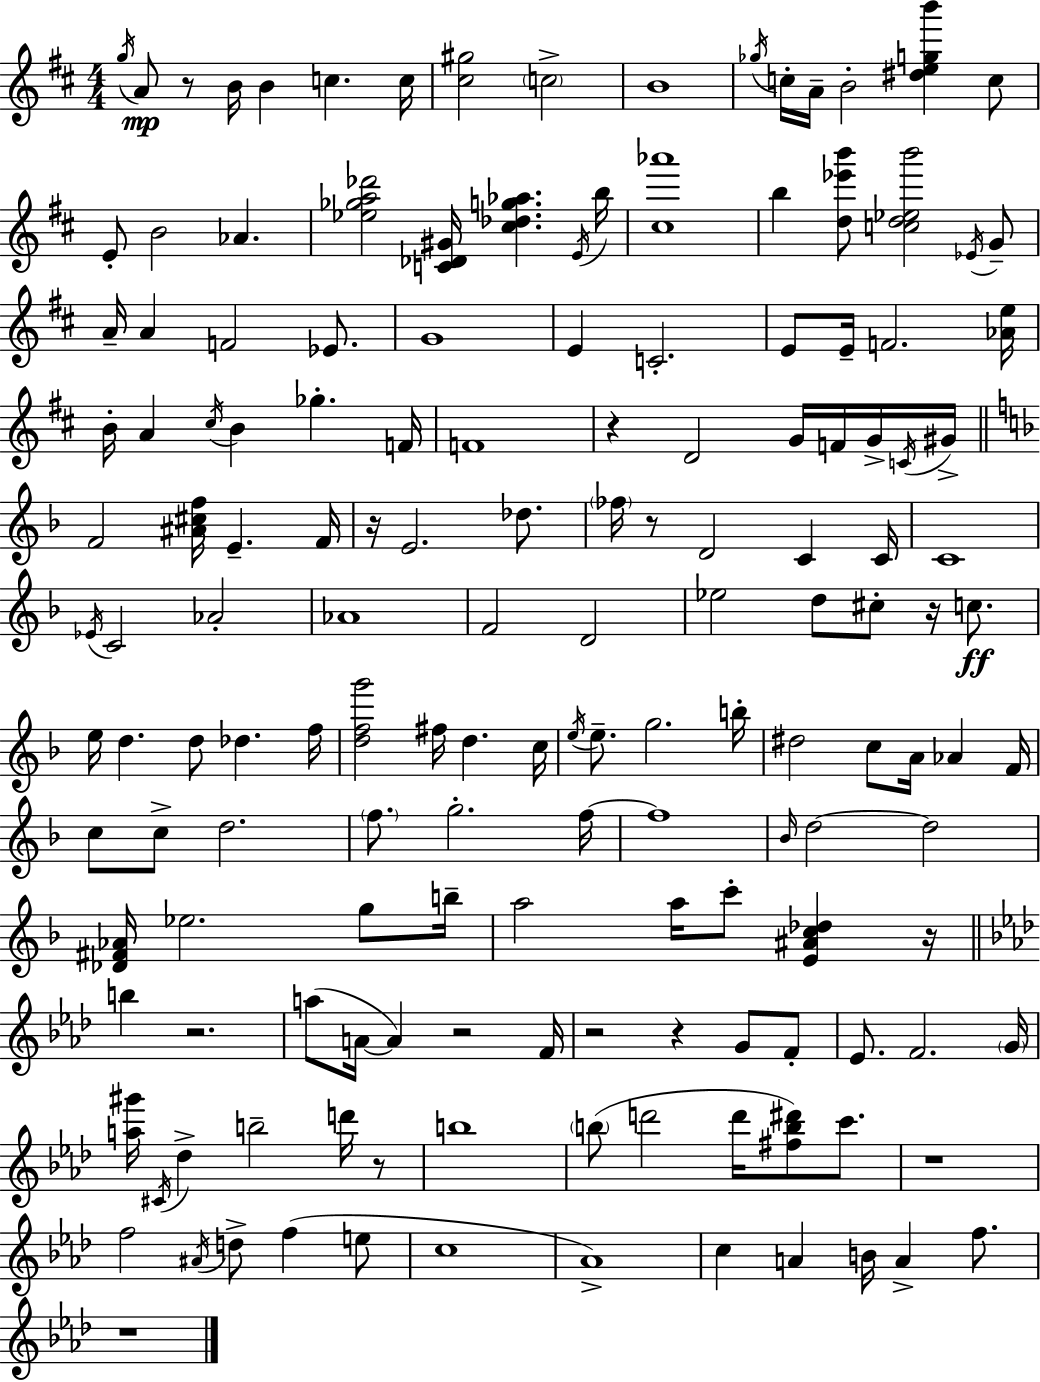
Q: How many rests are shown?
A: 13